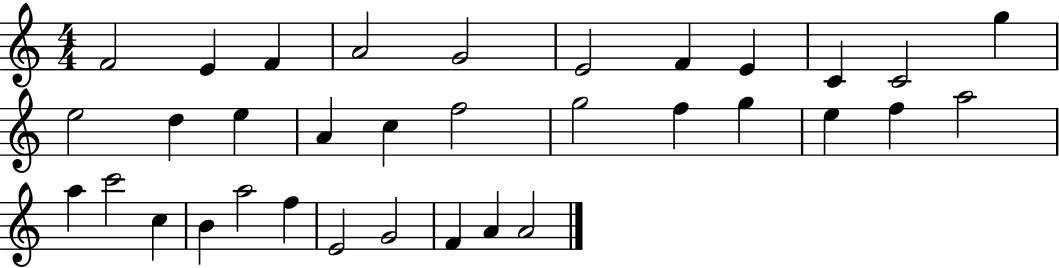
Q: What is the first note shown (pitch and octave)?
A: F4